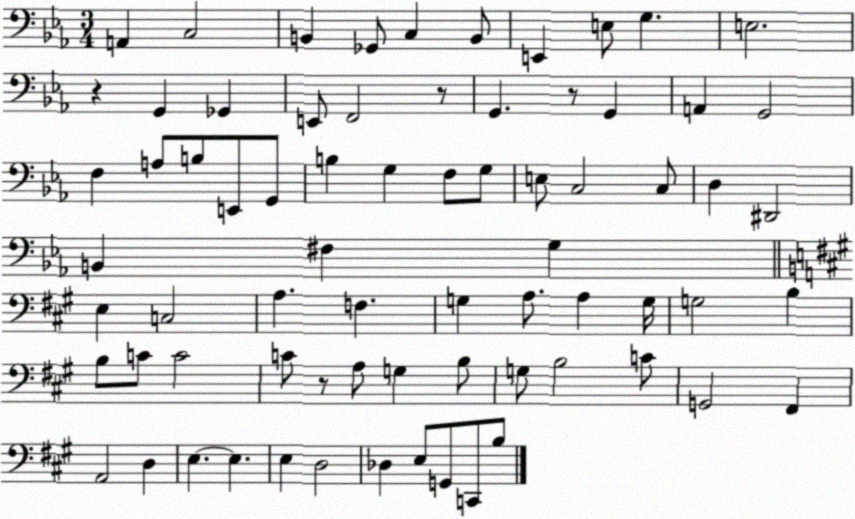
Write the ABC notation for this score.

X:1
T:
M:3/4
L:1/8
K:Eb clef=bass
=A,,2 C,4 | =B,,2 _G,, C,2 =B,, | =E,,2 =E, G,3 | =E,6 |
z2 G,,2 _G,,2 | =E,, F,,4 z | G,,3 z G,,2 | =A,,2 G,,4 |
F,2 =A, =B, =E,, G,, | =B,2 G,2 F, G, | =E, C,4 C, | D,2 ^D,,4 |
=B,,2 ^F,2 G,2 ||
K:A clef=bass
E,2 =C,4 | A,3 =F,3 | =G,2 A,3/2 A,2 =G,/2 | =G,4 B,2 |
B, =C =C4 | =C z A, =G,2 B, | =G, B,4 =C | =G,,4 F,,2 |
A,,4 D,2 | E,3- E,3 | E,2 D,4 | _D,2 E, =G,, =C,, B, |]